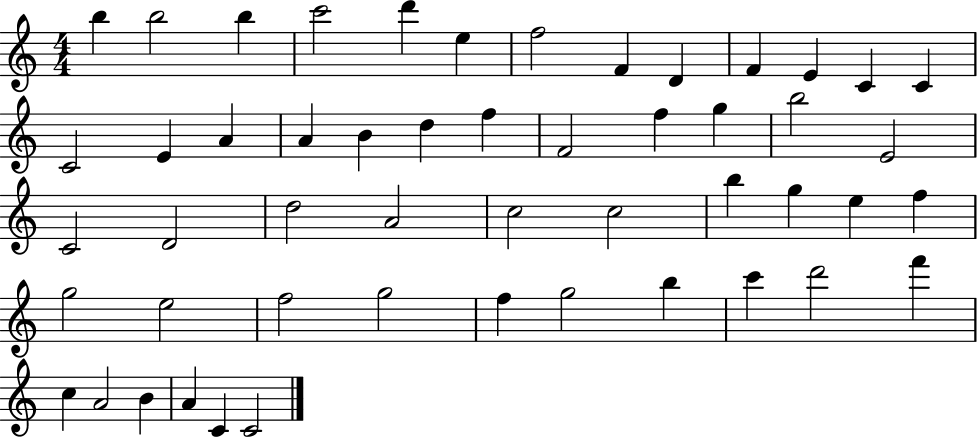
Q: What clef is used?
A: treble